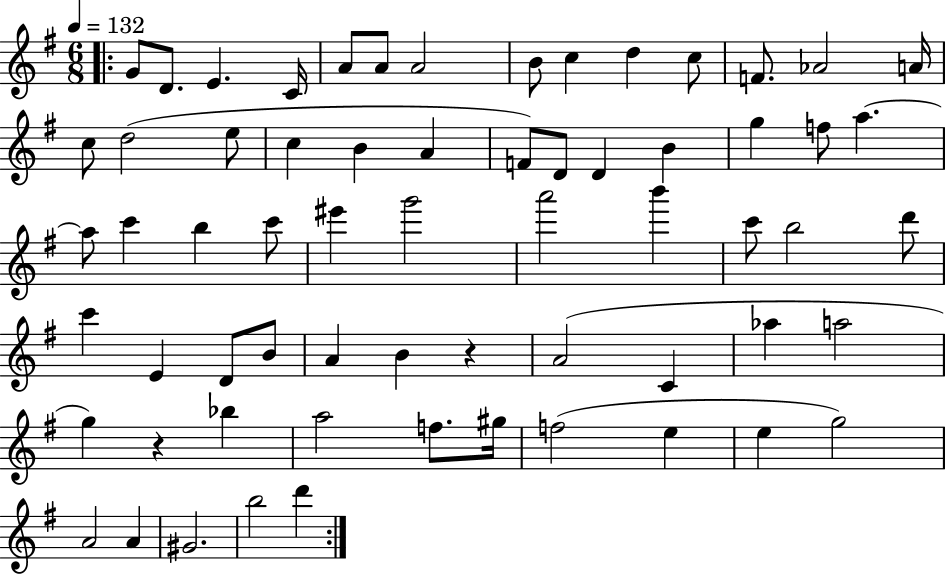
G4/e D4/e. E4/q. C4/s A4/e A4/e A4/h B4/e C5/q D5/q C5/e F4/e. Ab4/h A4/s C5/e D5/h E5/e C5/q B4/q A4/q F4/e D4/e D4/q B4/q G5/q F5/e A5/q. A5/e C6/q B5/q C6/e E#6/q G6/h A6/h B6/q C6/e B5/h D6/e C6/q E4/q D4/e B4/e A4/q B4/q R/q A4/h C4/q Ab5/q A5/h G5/q R/q Bb5/q A5/h F5/e. G#5/s F5/h E5/q E5/q G5/h A4/h A4/q G#4/h. B5/h D6/q